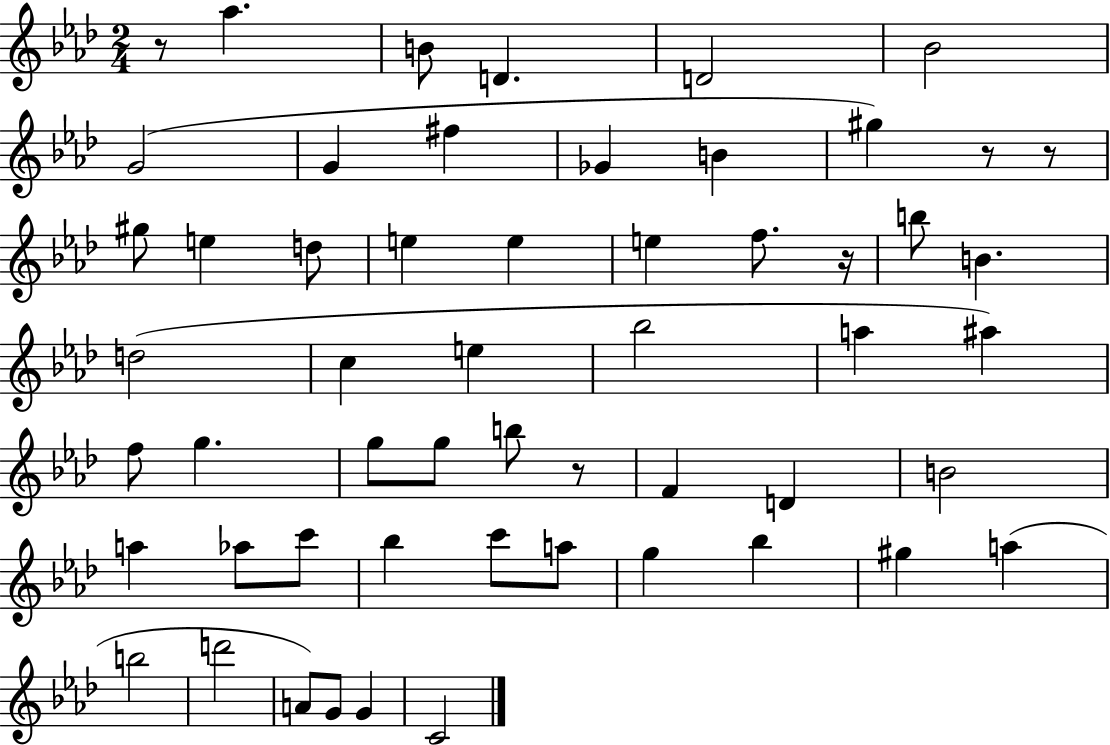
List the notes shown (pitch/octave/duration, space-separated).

R/e Ab5/q. B4/e D4/q. D4/h Bb4/h G4/h G4/q F#5/q Gb4/q B4/q G#5/q R/e R/e G#5/e E5/q D5/e E5/q E5/q E5/q F5/e. R/s B5/e B4/q. D5/h C5/q E5/q Bb5/h A5/q A#5/q F5/e G5/q. G5/e G5/e B5/e R/e F4/q D4/q B4/h A5/q Ab5/e C6/e Bb5/q C6/e A5/e G5/q Bb5/q G#5/q A5/q B5/h D6/h A4/e G4/e G4/q C4/h